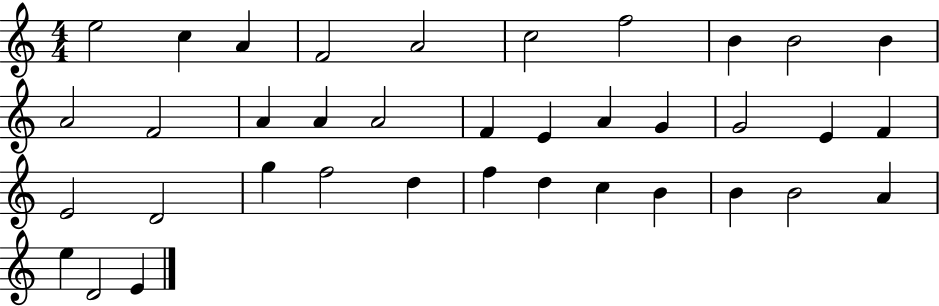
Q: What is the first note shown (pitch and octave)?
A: E5